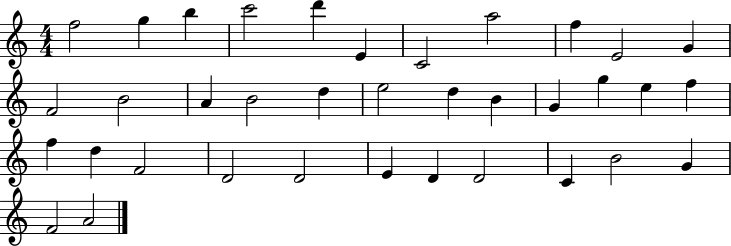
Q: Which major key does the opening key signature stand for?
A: C major